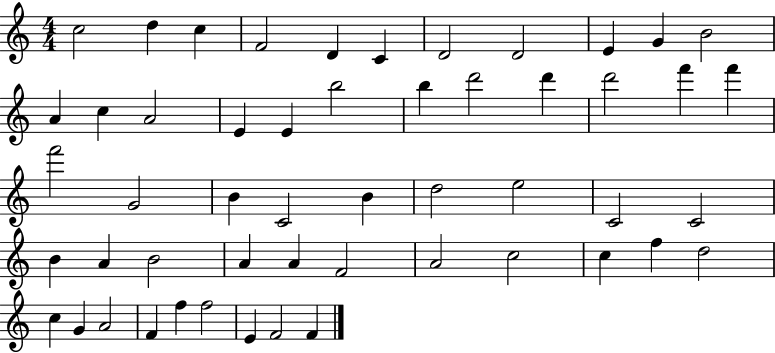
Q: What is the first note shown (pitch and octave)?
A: C5